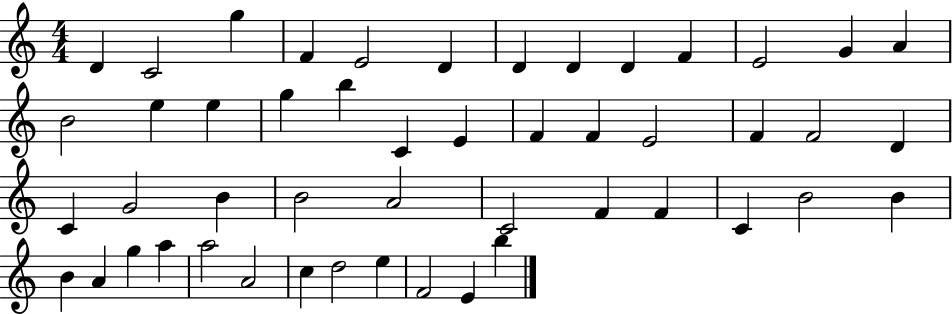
{
  \clef treble
  \numericTimeSignature
  \time 4/4
  \key c \major
  d'4 c'2 g''4 | f'4 e'2 d'4 | d'4 d'4 d'4 f'4 | e'2 g'4 a'4 | \break b'2 e''4 e''4 | g''4 b''4 c'4 e'4 | f'4 f'4 e'2 | f'4 f'2 d'4 | \break c'4 g'2 b'4 | b'2 a'2 | c'2 f'4 f'4 | c'4 b'2 b'4 | \break b'4 a'4 g''4 a''4 | a''2 a'2 | c''4 d''2 e''4 | f'2 e'4 b''4 | \break \bar "|."
}